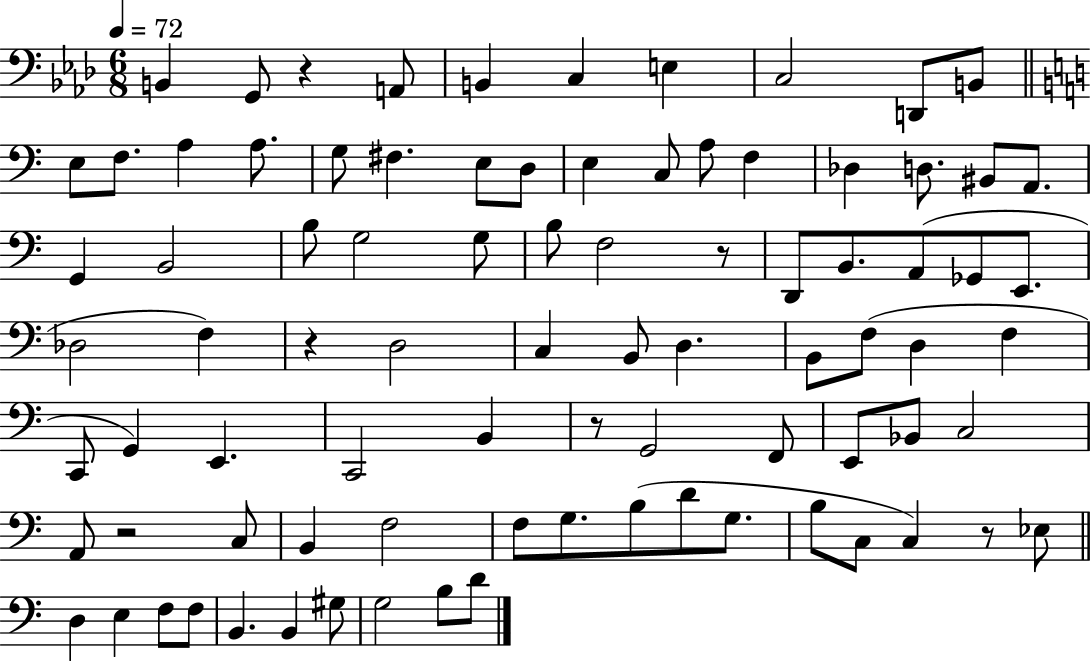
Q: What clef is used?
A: bass